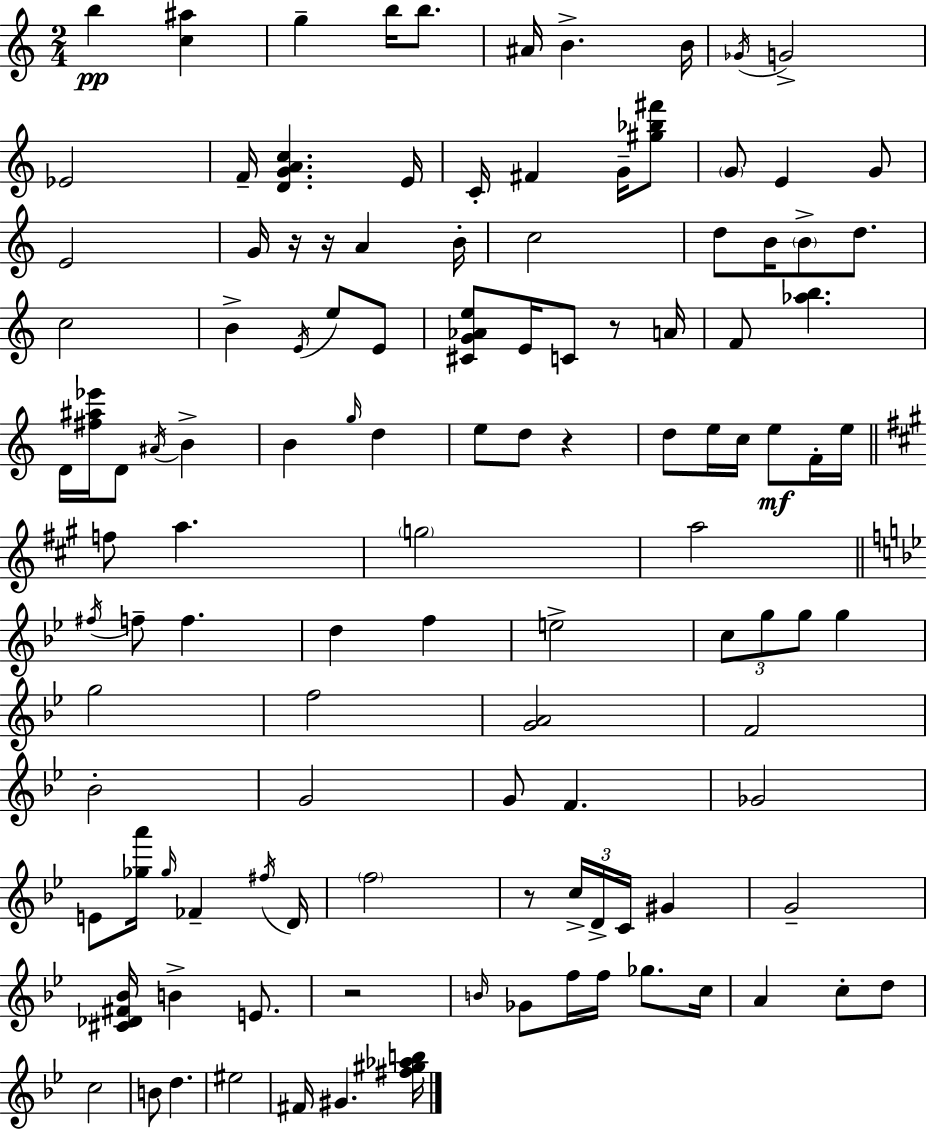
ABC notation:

X:1
T:
M:2/4
L:1/8
K:C
!pp!b2 [c^a]2 | !tenuto!g2 b/2 b3/2 | ^A/2 !accent!B3 B/2 | {/_G/2} !accent!=G4 |
_E4 | !tenuto!F/2 [DGAc]3 E/2 | .C/2 ^F2 !tenuto!G/2 [^g_b^f'] | G E2 G |
E4 | G/2 z/2 z/2 A2 .B/2 | c4 | d B/2 !accent!B d3/2 |
c4 | !accent!B2 {/E/2} e E | [^CG_Ae] E/2 =C z =A/2 | F [_ab]3 |
D/2 [^f^a_e']/2 D {/^A/2} !accent!B2 | B2 {g/2} d2 | e d z2 | d e/2 c/2 !mf!e .F/2 e/2 ||
K:A
=f a3 | =g4 | a4 ||
K:Gm
{/^f/2} !tenuto!=f =f3 | d2 f2 | !accent!=e4 | (3c g g g2 |
g4 | f4 | [GA]4 | F4 |
.B4 | G4 | G F3 | _G4 |
=E [_ga']/2 {_g/2} !tenuto!_F2 {/^f/2} D/2 | f4 | z (3!accent!c/2 !accent!D/2 C/2 ^G2 | !tenuto!G4 |
[^C_D^FB]/2 !accent!=B2 =E3/2 | z4 | {=B/2} _G f/2 f/2 _g3/2 c/2 | A2 .c d |
c4 | =B d3 | ^e4 | ^F/2 ^G3 [^f^g_a=b]/2 |]